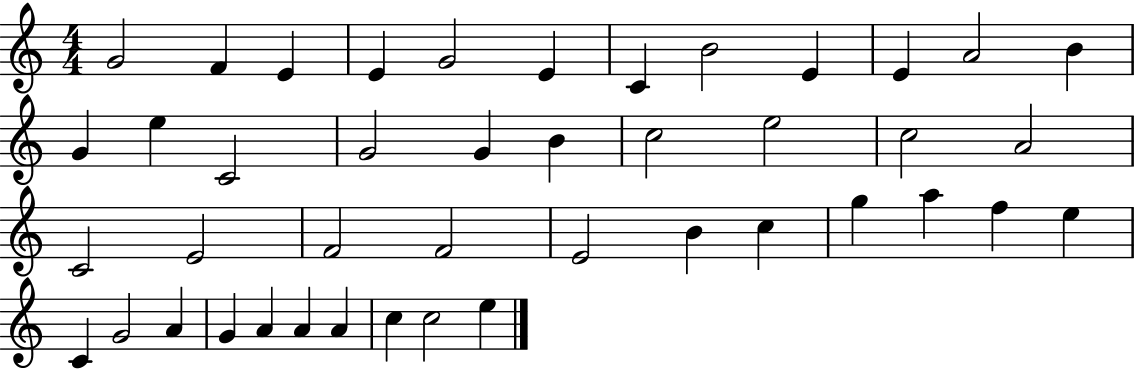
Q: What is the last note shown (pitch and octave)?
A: E5